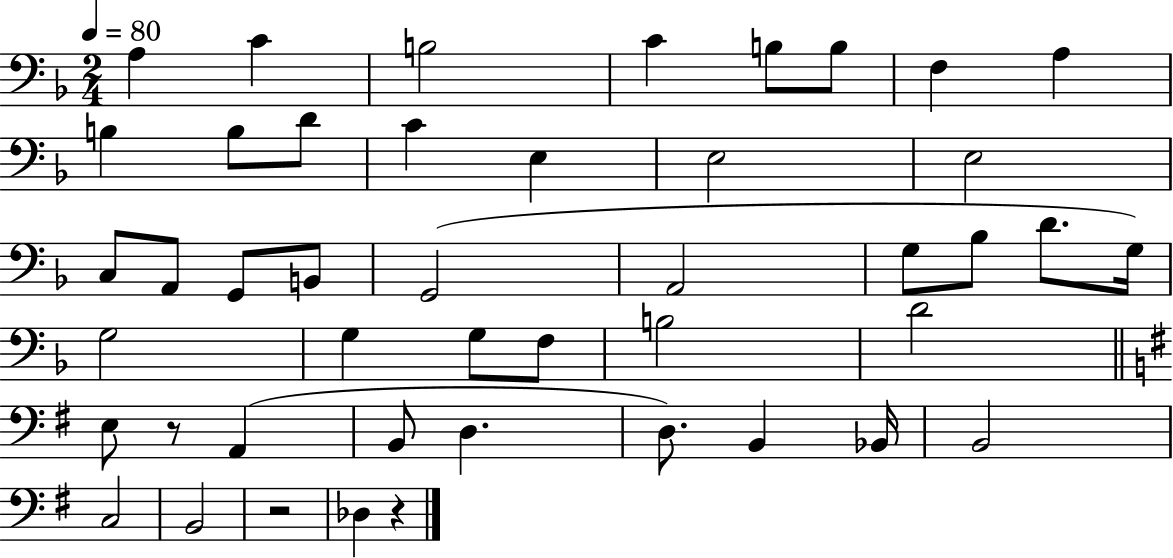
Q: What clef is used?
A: bass